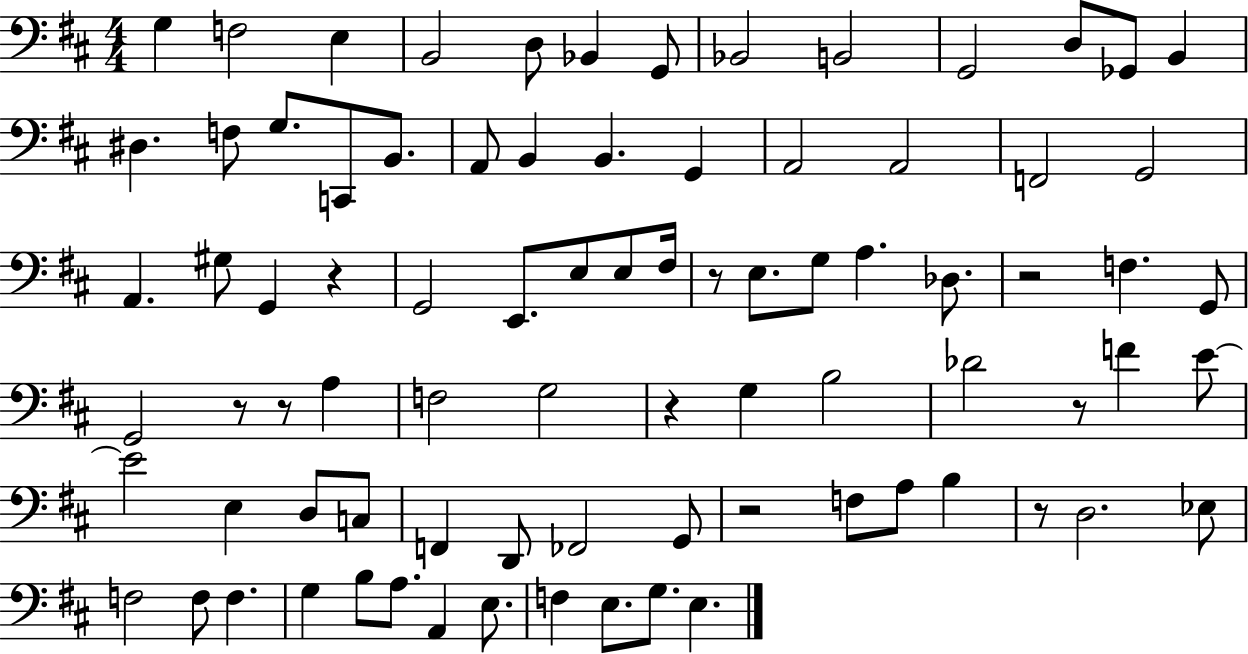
G3/q F3/h E3/q B2/h D3/e Bb2/q G2/e Bb2/h B2/h G2/h D3/e Gb2/e B2/q D#3/q. F3/e G3/e. C2/e B2/e. A2/e B2/q B2/q. G2/q A2/h A2/h F2/h G2/h A2/q. G#3/e G2/q R/q G2/h E2/e. E3/e E3/e F#3/s R/e E3/e. G3/e A3/q. Db3/e. R/h F3/q. G2/e G2/h R/e R/e A3/q F3/h G3/h R/q G3/q B3/h Db4/h R/e F4/q E4/e E4/h E3/q D3/e C3/e F2/q D2/e Fb2/h G2/e R/h F3/e A3/e B3/q R/e D3/h. Eb3/e F3/h F3/e F3/q. G3/q B3/e A3/e. A2/q E3/e. F3/q E3/e. G3/e. E3/q.